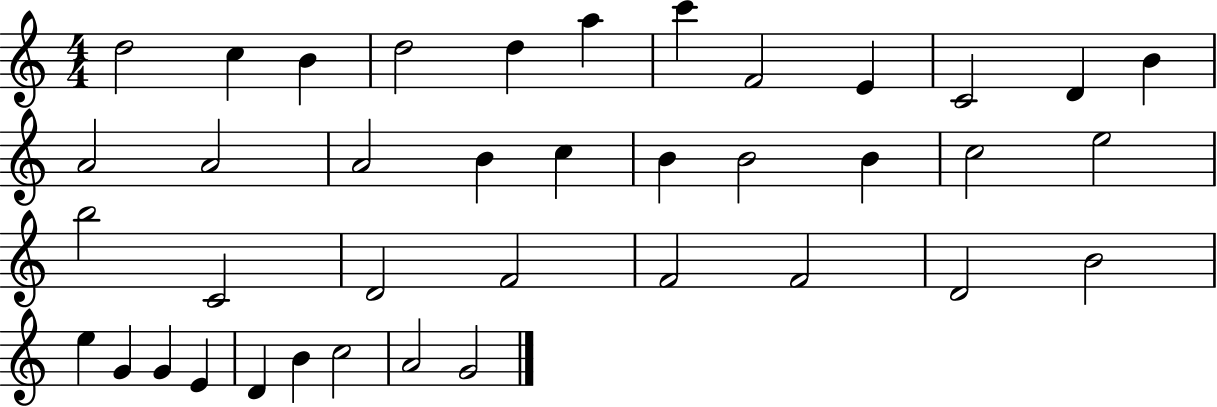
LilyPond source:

{
  \clef treble
  \numericTimeSignature
  \time 4/4
  \key c \major
  d''2 c''4 b'4 | d''2 d''4 a''4 | c'''4 f'2 e'4 | c'2 d'4 b'4 | \break a'2 a'2 | a'2 b'4 c''4 | b'4 b'2 b'4 | c''2 e''2 | \break b''2 c'2 | d'2 f'2 | f'2 f'2 | d'2 b'2 | \break e''4 g'4 g'4 e'4 | d'4 b'4 c''2 | a'2 g'2 | \bar "|."
}